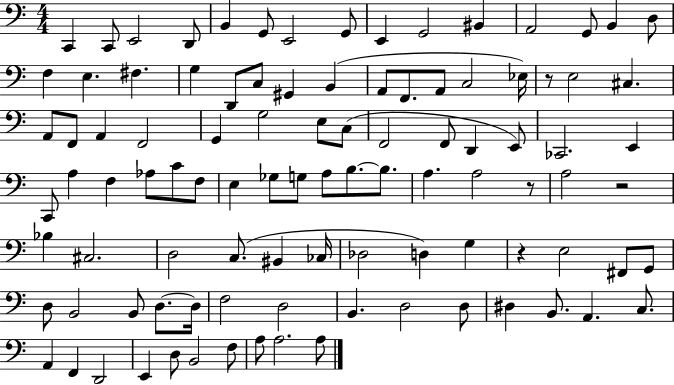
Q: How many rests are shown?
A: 4